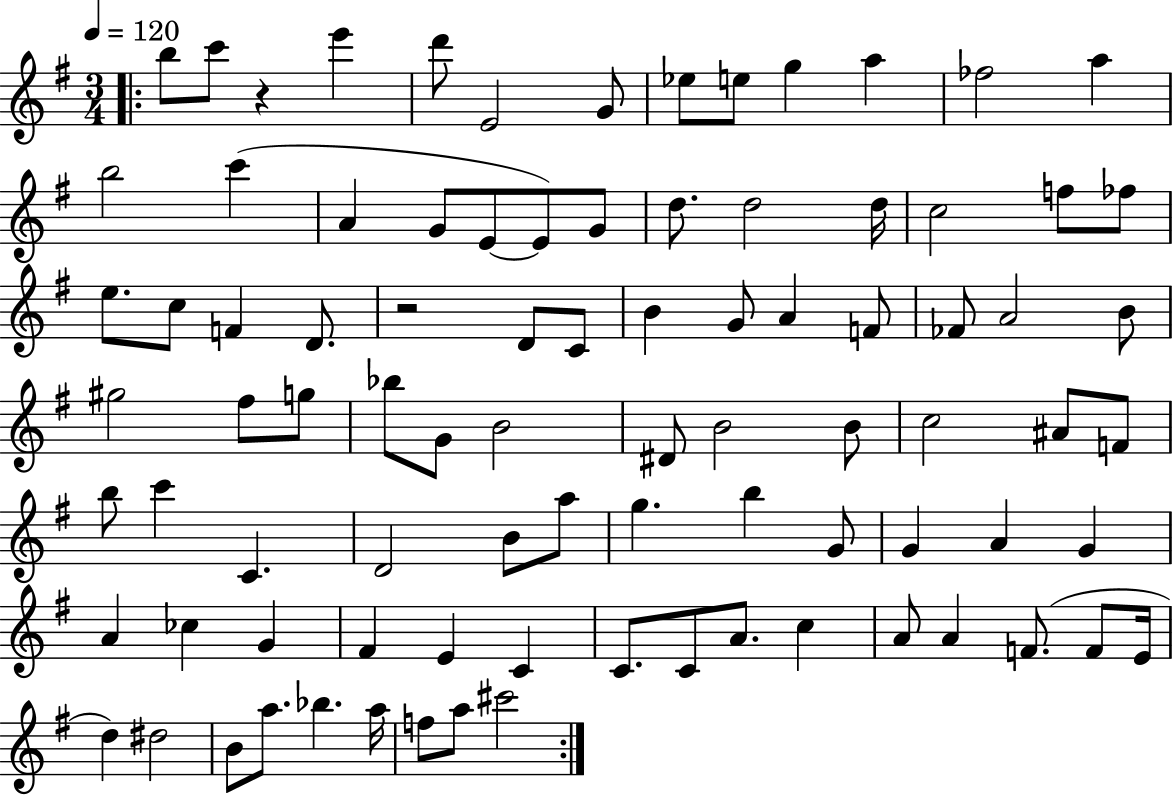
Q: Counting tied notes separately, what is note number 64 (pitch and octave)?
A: Cb5